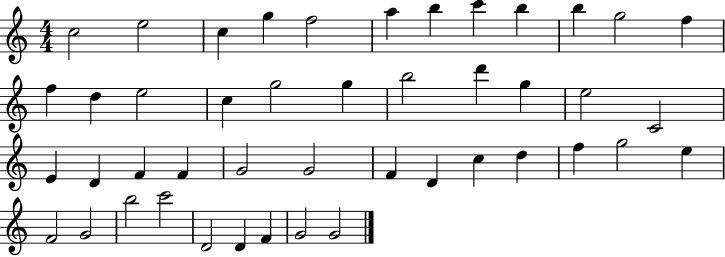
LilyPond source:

{
  \clef treble
  \numericTimeSignature
  \time 4/4
  \key c \major
  c''2 e''2 | c''4 g''4 f''2 | a''4 b''4 c'''4 b''4 | b''4 g''2 f''4 | \break f''4 d''4 e''2 | c''4 g''2 g''4 | b''2 d'''4 g''4 | e''2 c'2 | \break e'4 d'4 f'4 f'4 | g'2 g'2 | f'4 d'4 c''4 d''4 | f''4 g''2 e''4 | \break f'2 g'2 | b''2 c'''2 | d'2 d'4 f'4 | g'2 g'2 | \break \bar "|."
}